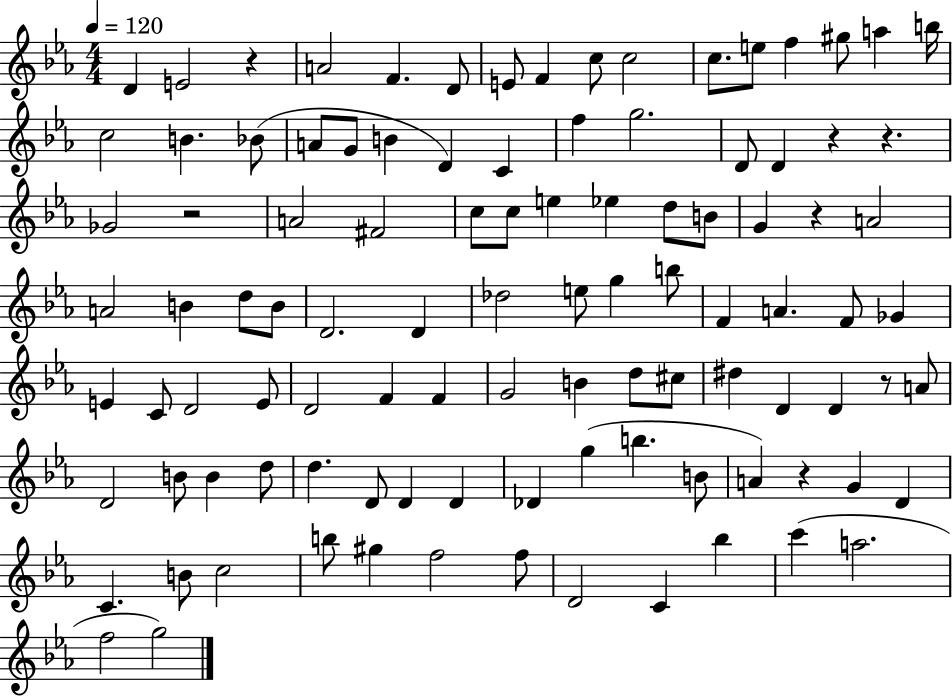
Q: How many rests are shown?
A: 7